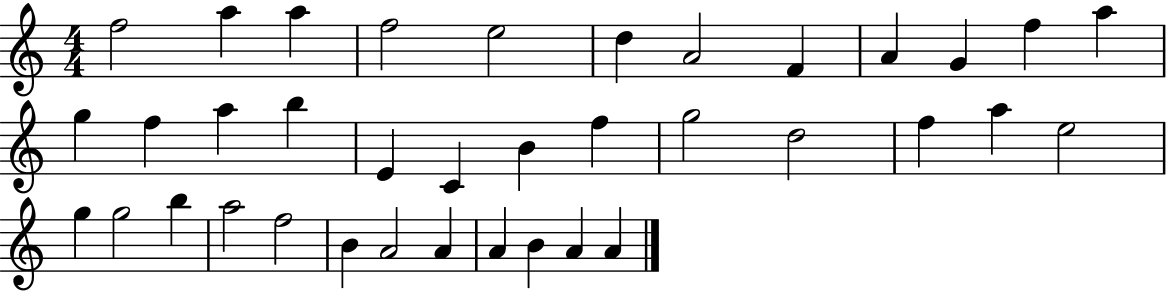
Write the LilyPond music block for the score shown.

{
  \clef treble
  \numericTimeSignature
  \time 4/4
  \key c \major
  f''2 a''4 a''4 | f''2 e''2 | d''4 a'2 f'4 | a'4 g'4 f''4 a''4 | \break g''4 f''4 a''4 b''4 | e'4 c'4 b'4 f''4 | g''2 d''2 | f''4 a''4 e''2 | \break g''4 g''2 b''4 | a''2 f''2 | b'4 a'2 a'4 | a'4 b'4 a'4 a'4 | \break \bar "|."
}